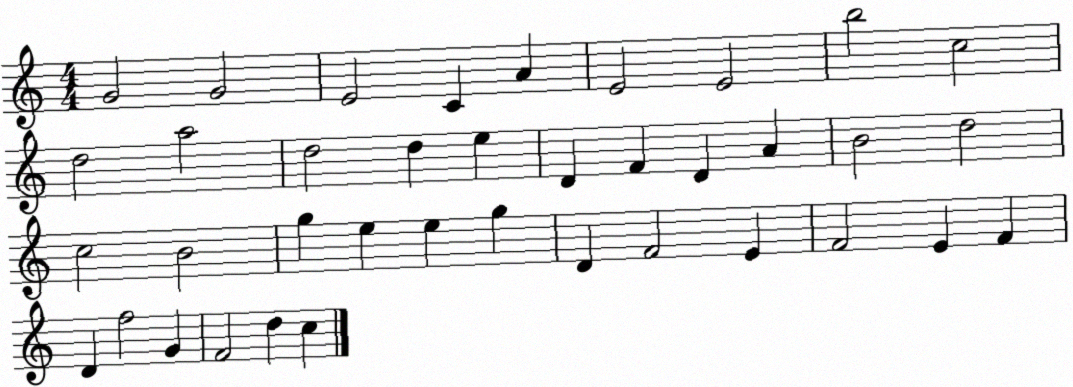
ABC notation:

X:1
T:
M:4/4
L:1/8
K:C
G4 G4 | E4 C2 A2 | E4 E4 | b4 c4 |
d4 a4 | d4 d2 e2 | D2 F2 D2 A2 | B4 d4 |
c4 B4 | g2 e2 e2 g2 | D2 F4 E2 | F4 E2 F2 |
D2 f4 G2 | F4 d2 c2 |]